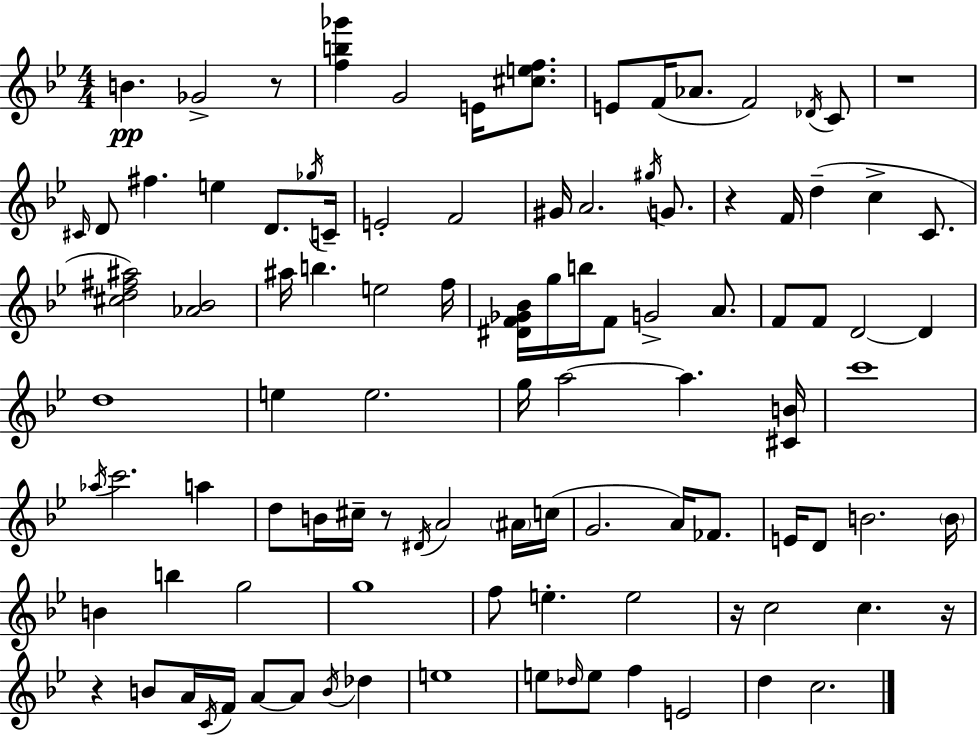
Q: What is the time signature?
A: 4/4